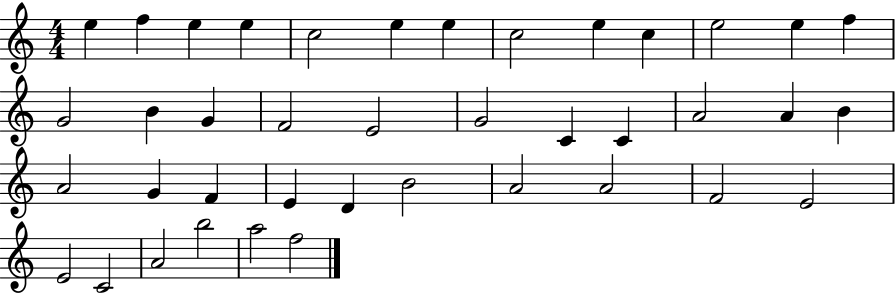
E5/q F5/q E5/q E5/q C5/h E5/q E5/q C5/h E5/q C5/q E5/h E5/q F5/q G4/h B4/q G4/q F4/h E4/h G4/h C4/q C4/q A4/h A4/q B4/q A4/h G4/q F4/q E4/q D4/q B4/h A4/h A4/h F4/h E4/h E4/h C4/h A4/h B5/h A5/h F5/h